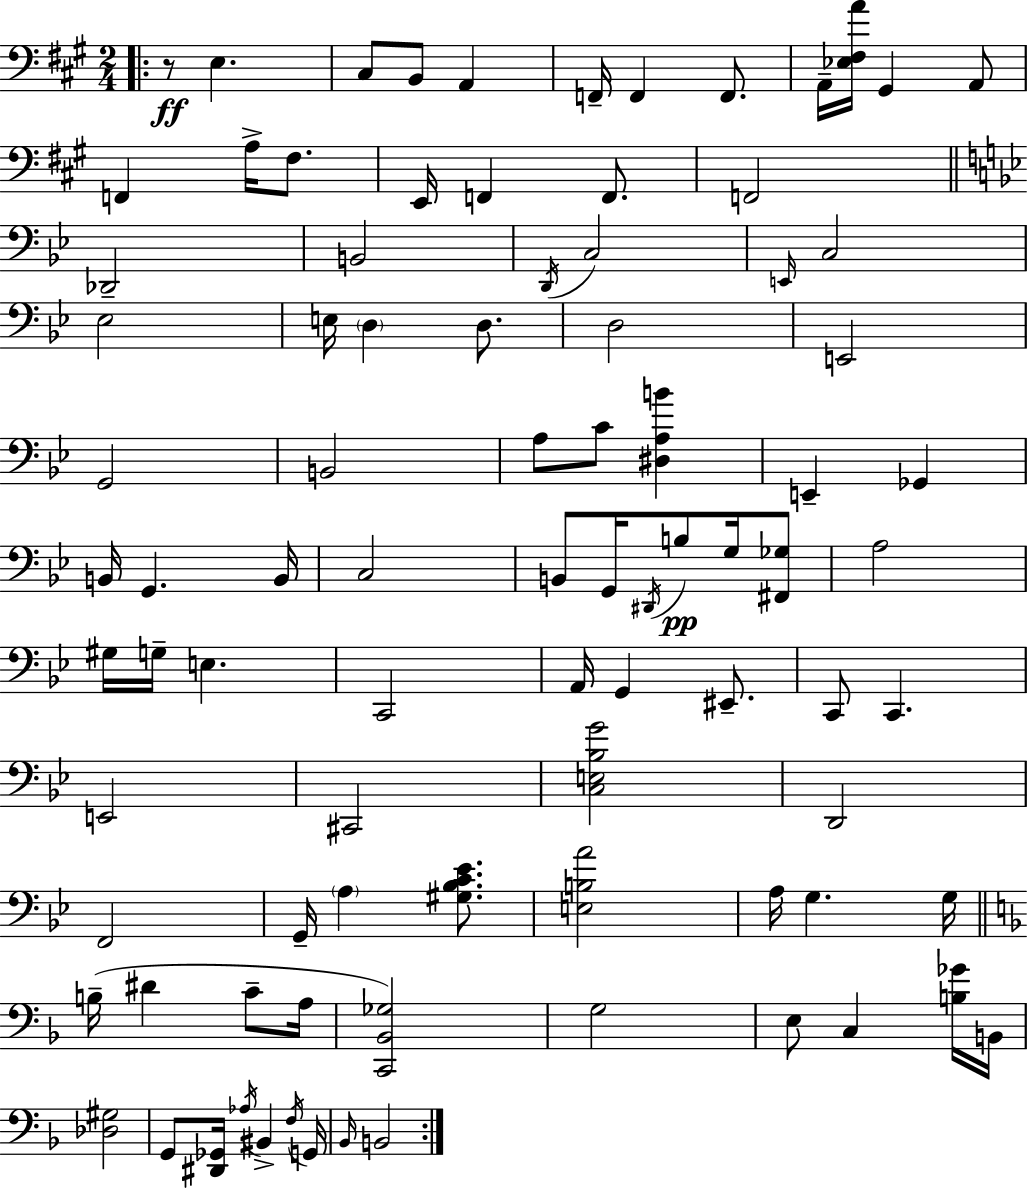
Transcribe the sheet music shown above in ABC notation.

X:1
T:
M:2/4
L:1/8
K:A clef=bass
|: !ff!z E,3 | C, B,, A,,2 | !tenuto!=F,,/2 =F,,2 =F,,3/2 | !tenuto!A,,/2 [_E,F,A]/2 G,,2 A,, |
=F,,2 !accent!A,/2 ^F,3/2 | E,,/2 =F,,2 =F,,3/2 | =F,,4 ||
K:Bb clef=bass
!tenuto!_D,,4 | =B,,4 | {/D,,/2} C,4 | {=E,,/2} C,4 |
E,4 | =E,/2 D,2 D,3/2 | D,4 | =E,,4 |
G,,4 | =B,,4 | A, C [^D,A,=B]2 | !tenuto!=E,,2 _G,,2 |
=B,,/2 G,,3 =B,,/2 | C,4 | =B,, G,,/2 {/^D,,/2} !pp!=B, G,/2 [^F,,_G,] | A,4 |
^G,/2 !tenuto!=G,/2 =E,3 | C,,4 | A,,/2 G,,2 !tenuto!^E,,3/2 | C,, C,,3 |
=E,,4 | ^C,,4 | [C,=E,B,G]4 | D,,4 |
F,,4 | !tenuto!G,,/2 A,2 [^G,B,CE]3/2 | [=E,=B,A]4 | A,/2 G,3 G,/2 ||
K:F clef=bass
(!tenuto!=B,/2 ^D2 !tenuto!C A,/2 | [C,,B,,_G,]4) | G,4 | E, C,2 [=B,_G]/2 =B,,/2 |
[_D,^G,]4 | G,, [^D,,_G,,]/2 {/_A,/2} !accent!^B,,2 {/F,/2} =G,,/2 | {B,,/2} =B,,4 :|